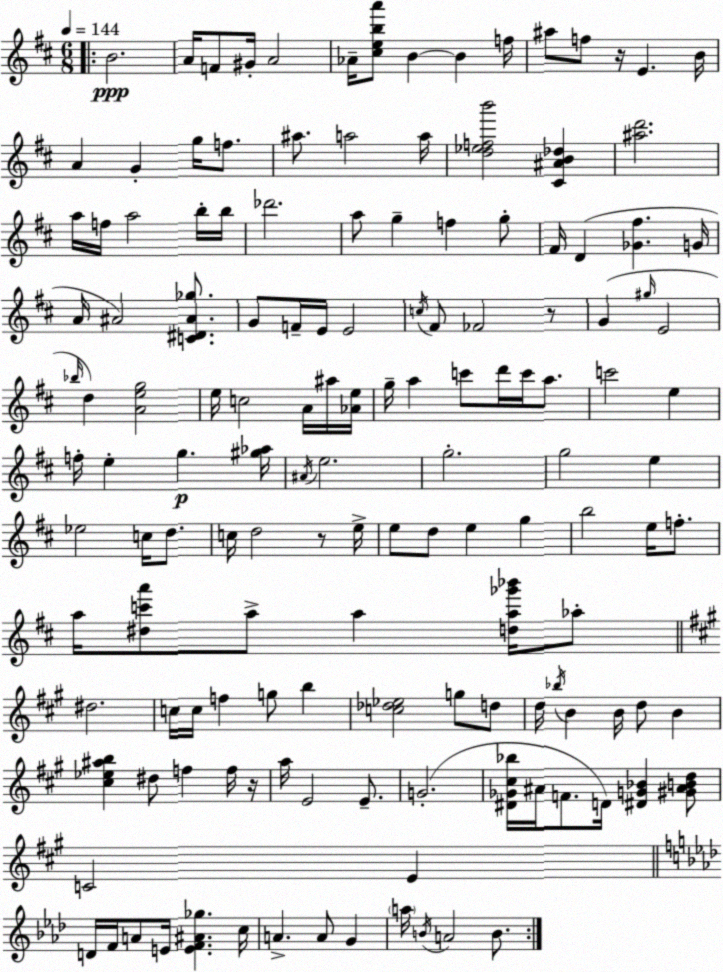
X:1
T:
M:6/8
L:1/8
Q:1/4=144
K:D
|: !ppp!B6 | A/2 =F .^G/2 A4 | !tenuto!_A/2 [ceb=a'] B2- B2 =f/2 | ^a =f z/2 E3 B/2 |
A2 .G2 g/2 =f3/2 | ^a3/2 =a4 =a/2 | [d_e=fb']4 [C^AB_d]2 | [^ad']6 |
a/2 =f/2 a4 .b/2 b/2 | _d'6 | a !tenuto!g2 =f2 .g | F/2 (D2 [_Gf]3 =G/2 |
A/2 ^A4) [=C^D^A_g]3/2 | G !tenuto!=F/2 E/2 E4 | {/=c/2} F _F4 z | (G2 {^g/2} E4 |
{_b/2} d2) [Aeg]4 | e/2 =c4 A/2 ^a/2 [_Ae]/2 | !tenuto!g/2 a2 =c' d'/2 =c'/2 a3/2 | =c'4 e2 |
.=f/2 .e2 !p!g3 [^g_a]/2 | {/^A/2} e6 | .g6 | g4 e2 |
_e4 =c/2 d3/2 | =c/2 d4 z !accent!e/2 | e d e2 g2 | b4 e/2 .=f3/2 |
a/2 [^d=c'a'] !accent!a a2 [=da_g'_b']/2 ._a ||
K:A
^d6 | =c/2 =c/2 =f2 =g b2 | [=c_d_e]4 =g =d | d/2 {/_b/2} =B2 =B/2 d =B2 |
[c_e^ab]2 ^d =f2 =f/2 z/2 | a/2 E4 !tenuto!E3/2 | (.=G6 | [^D_Gc_b]/2 ^A/2 =F3/2 =D/2) [^D=G_B]2 [^G^A=B=d] |
=C4 E2 ||
K:Ab
=D/2 F/2 =A =E/2 [=EF^A_g]3 c/2 | !accent!=A3 =A G2 | =a/2 {/=B/2} =A4 =B3/2 :|